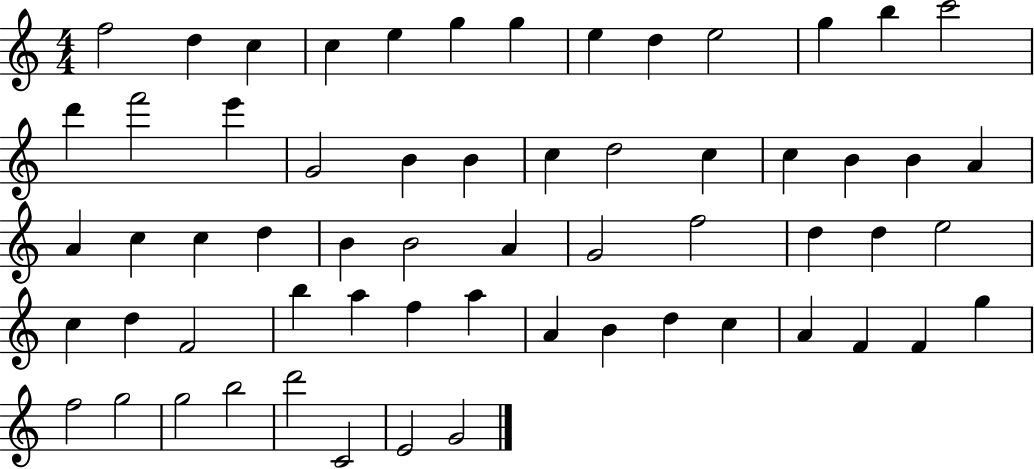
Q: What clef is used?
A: treble